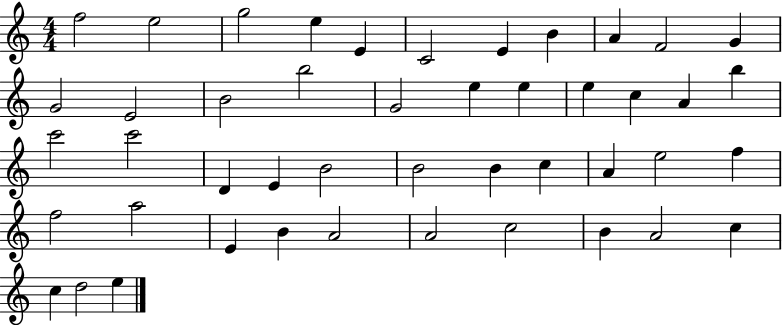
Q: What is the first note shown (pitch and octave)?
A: F5